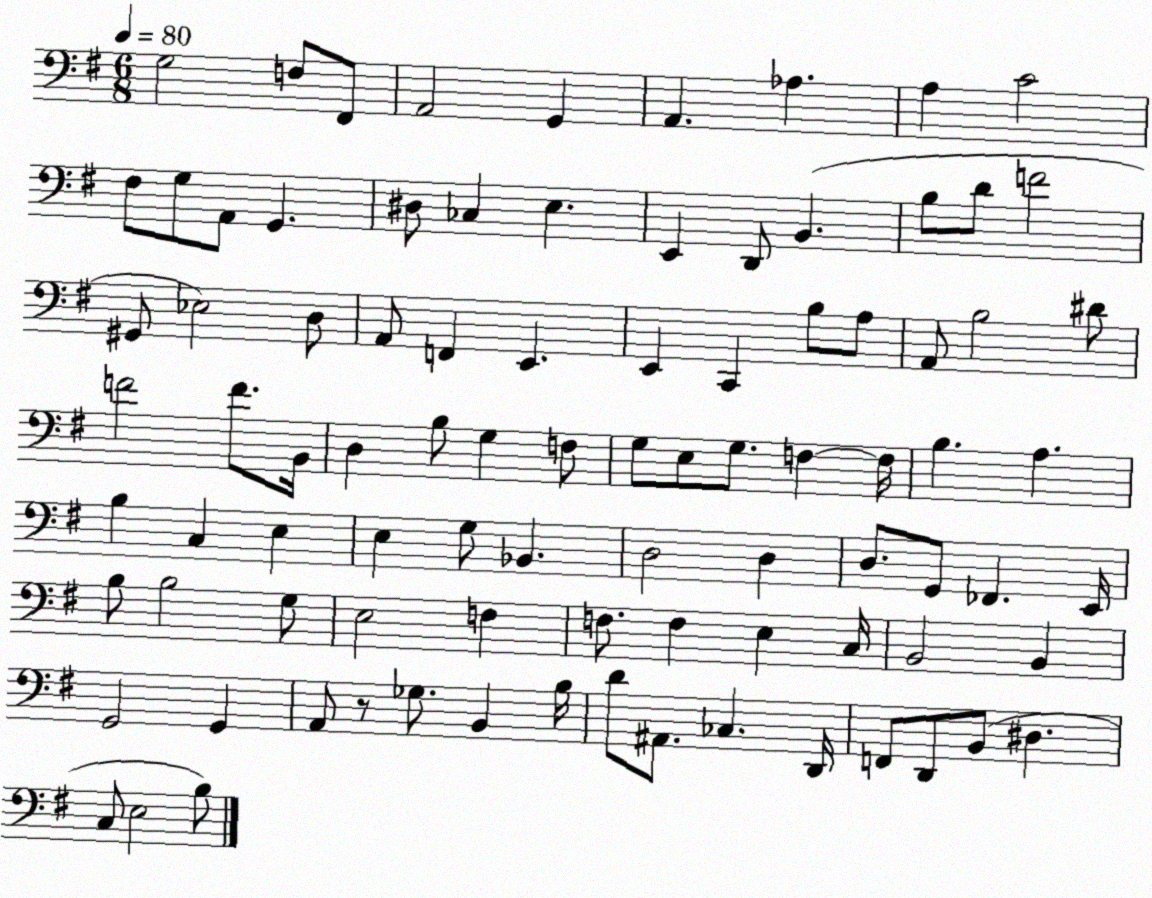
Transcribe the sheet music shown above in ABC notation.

X:1
T:
M:6/8
L:1/8
Q:1/4=80
K:G clef=bass
G,4 =F, ^F,, | A,,4 G,,2 | A,,3 _A,3 | A,2 C4 |
F, G, A,, G,,3 | ^D, _C,2 E,3 | E,,2 D,, (B,,3 | B, D =F4 |
^G,, _E,4) D, | A,, =F,,2 E,,3 | E,,2 C,,2 B, A, | A,, B,4 ^D |
=F4 =F3/2 B,,/2 | D,2 B, G,2 =F, | G, E, G,3/2 =F,2- =F,/2 | B,3 A,3 |
B,2 C,2 E,2 | E,2 G, _B,,3 | D,4 D,2 | D,3/2 G,, _F,,3 E,,/2 |
B, B,4 G, | E,4 =F,2 | =F,3/2 =F,2 E,2 C,/2 | B,,4 B,,2 |
G,,4 G,,2 | A,, z _G,3/2 B,,2 B,/2 | D ^A,,3/2 _C,3 D,,/2 | =F,, D,, (B,, ^D,3 |
C, E,4 B,) |]